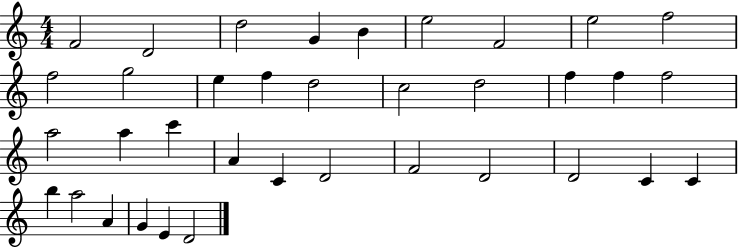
F4/h D4/h D5/h G4/q B4/q E5/h F4/h E5/h F5/h F5/h G5/h E5/q F5/q D5/h C5/h D5/h F5/q F5/q F5/h A5/h A5/q C6/q A4/q C4/q D4/h F4/h D4/h D4/h C4/q C4/q B5/q A5/h A4/q G4/q E4/q D4/h